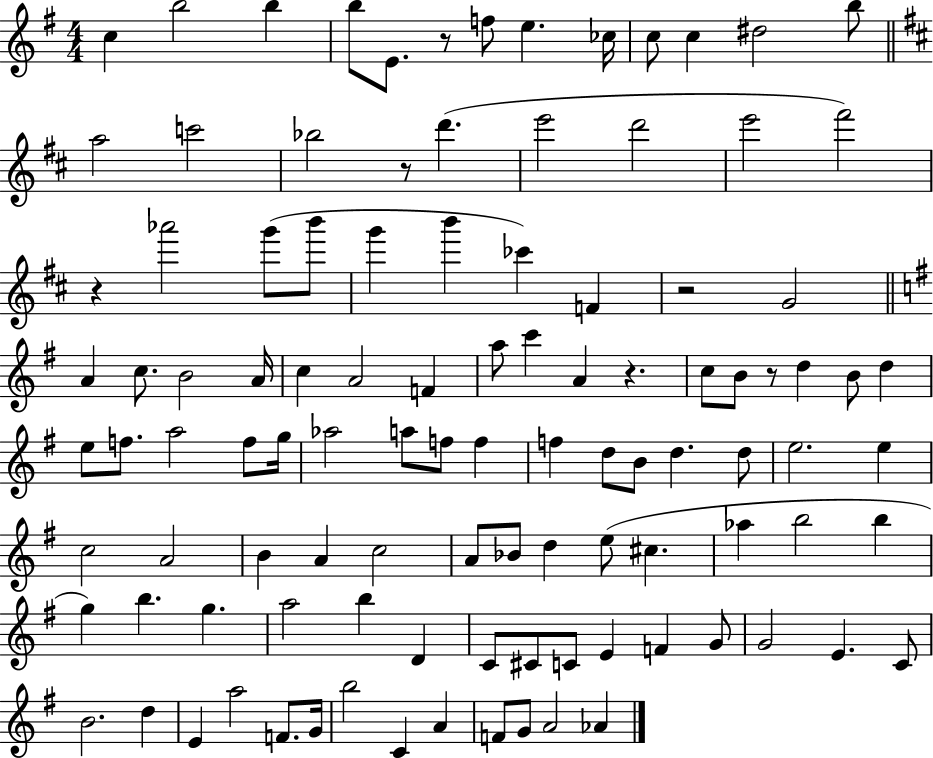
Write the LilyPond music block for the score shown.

{
  \clef treble
  \numericTimeSignature
  \time 4/4
  \key g \major
  c''4 b''2 b''4 | b''8 e'8. r8 f''8 e''4. ces''16 | c''8 c''4 dis''2 b''8 | \bar "||" \break \key d \major a''2 c'''2 | bes''2 r8 d'''4.( | e'''2 d'''2 | e'''2 fis'''2) | \break r4 aes'''2 g'''8( b'''8 | g'''4 b'''4 ces'''4) f'4 | r2 g'2 | \bar "||" \break \key g \major a'4 c''8. b'2 a'16 | c''4 a'2 f'4 | a''8 c'''4 a'4 r4. | c''8 b'8 r8 d''4 b'8 d''4 | \break e''8 f''8. a''2 f''8 g''16 | aes''2 a''8 f''8 f''4 | f''4 d''8 b'8 d''4. d''8 | e''2. e''4 | \break c''2 a'2 | b'4 a'4 c''2 | a'8 bes'8 d''4 e''8( cis''4. | aes''4 b''2 b''4 | \break g''4) b''4. g''4. | a''2 b''4 d'4 | c'8 cis'8 c'8 e'4 f'4 g'8 | g'2 e'4. c'8 | \break b'2. d''4 | e'4 a''2 f'8. g'16 | b''2 c'4 a'4 | f'8 g'8 a'2 aes'4 | \break \bar "|."
}